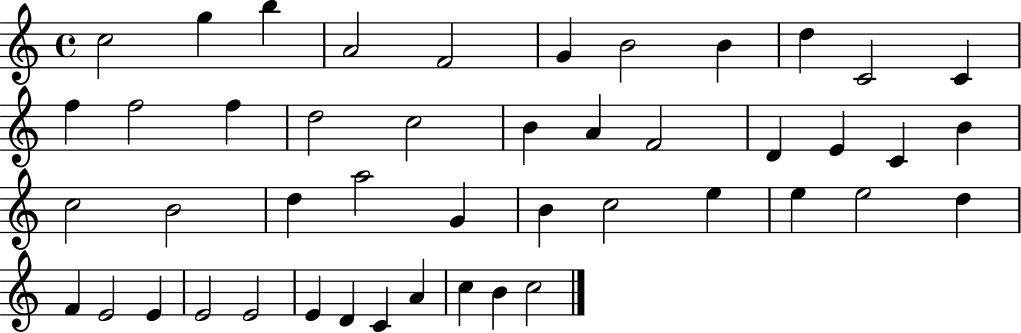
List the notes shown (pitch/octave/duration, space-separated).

C5/h G5/q B5/q A4/h F4/h G4/q B4/h B4/q D5/q C4/h C4/q F5/q F5/h F5/q D5/h C5/h B4/q A4/q F4/h D4/q E4/q C4/q B4/q C5/h B4/h D5/q A5/h G4/q B4/q C5/h E5/q E5/q E5/h D5/q F4/q E4/h E4/q E4/h E4/h E4/q D4/q C4/q A4/q C5/q B4/q C5/h